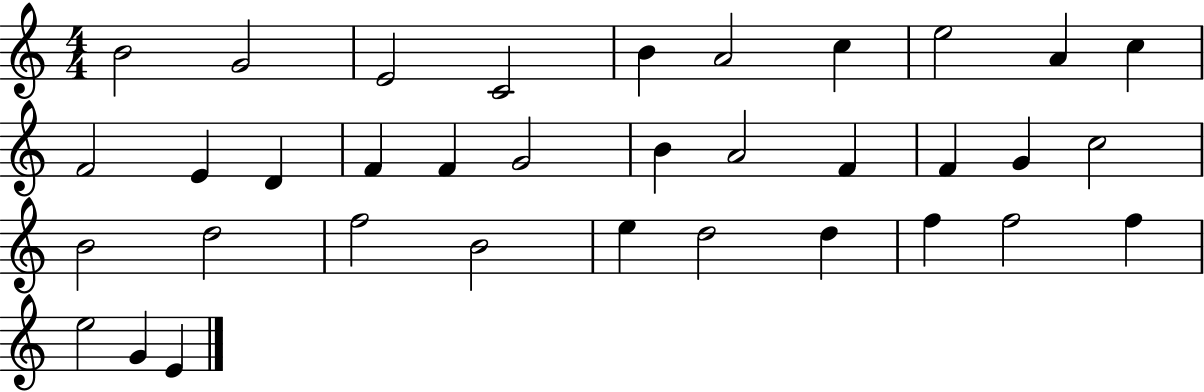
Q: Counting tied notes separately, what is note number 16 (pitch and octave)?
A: G4